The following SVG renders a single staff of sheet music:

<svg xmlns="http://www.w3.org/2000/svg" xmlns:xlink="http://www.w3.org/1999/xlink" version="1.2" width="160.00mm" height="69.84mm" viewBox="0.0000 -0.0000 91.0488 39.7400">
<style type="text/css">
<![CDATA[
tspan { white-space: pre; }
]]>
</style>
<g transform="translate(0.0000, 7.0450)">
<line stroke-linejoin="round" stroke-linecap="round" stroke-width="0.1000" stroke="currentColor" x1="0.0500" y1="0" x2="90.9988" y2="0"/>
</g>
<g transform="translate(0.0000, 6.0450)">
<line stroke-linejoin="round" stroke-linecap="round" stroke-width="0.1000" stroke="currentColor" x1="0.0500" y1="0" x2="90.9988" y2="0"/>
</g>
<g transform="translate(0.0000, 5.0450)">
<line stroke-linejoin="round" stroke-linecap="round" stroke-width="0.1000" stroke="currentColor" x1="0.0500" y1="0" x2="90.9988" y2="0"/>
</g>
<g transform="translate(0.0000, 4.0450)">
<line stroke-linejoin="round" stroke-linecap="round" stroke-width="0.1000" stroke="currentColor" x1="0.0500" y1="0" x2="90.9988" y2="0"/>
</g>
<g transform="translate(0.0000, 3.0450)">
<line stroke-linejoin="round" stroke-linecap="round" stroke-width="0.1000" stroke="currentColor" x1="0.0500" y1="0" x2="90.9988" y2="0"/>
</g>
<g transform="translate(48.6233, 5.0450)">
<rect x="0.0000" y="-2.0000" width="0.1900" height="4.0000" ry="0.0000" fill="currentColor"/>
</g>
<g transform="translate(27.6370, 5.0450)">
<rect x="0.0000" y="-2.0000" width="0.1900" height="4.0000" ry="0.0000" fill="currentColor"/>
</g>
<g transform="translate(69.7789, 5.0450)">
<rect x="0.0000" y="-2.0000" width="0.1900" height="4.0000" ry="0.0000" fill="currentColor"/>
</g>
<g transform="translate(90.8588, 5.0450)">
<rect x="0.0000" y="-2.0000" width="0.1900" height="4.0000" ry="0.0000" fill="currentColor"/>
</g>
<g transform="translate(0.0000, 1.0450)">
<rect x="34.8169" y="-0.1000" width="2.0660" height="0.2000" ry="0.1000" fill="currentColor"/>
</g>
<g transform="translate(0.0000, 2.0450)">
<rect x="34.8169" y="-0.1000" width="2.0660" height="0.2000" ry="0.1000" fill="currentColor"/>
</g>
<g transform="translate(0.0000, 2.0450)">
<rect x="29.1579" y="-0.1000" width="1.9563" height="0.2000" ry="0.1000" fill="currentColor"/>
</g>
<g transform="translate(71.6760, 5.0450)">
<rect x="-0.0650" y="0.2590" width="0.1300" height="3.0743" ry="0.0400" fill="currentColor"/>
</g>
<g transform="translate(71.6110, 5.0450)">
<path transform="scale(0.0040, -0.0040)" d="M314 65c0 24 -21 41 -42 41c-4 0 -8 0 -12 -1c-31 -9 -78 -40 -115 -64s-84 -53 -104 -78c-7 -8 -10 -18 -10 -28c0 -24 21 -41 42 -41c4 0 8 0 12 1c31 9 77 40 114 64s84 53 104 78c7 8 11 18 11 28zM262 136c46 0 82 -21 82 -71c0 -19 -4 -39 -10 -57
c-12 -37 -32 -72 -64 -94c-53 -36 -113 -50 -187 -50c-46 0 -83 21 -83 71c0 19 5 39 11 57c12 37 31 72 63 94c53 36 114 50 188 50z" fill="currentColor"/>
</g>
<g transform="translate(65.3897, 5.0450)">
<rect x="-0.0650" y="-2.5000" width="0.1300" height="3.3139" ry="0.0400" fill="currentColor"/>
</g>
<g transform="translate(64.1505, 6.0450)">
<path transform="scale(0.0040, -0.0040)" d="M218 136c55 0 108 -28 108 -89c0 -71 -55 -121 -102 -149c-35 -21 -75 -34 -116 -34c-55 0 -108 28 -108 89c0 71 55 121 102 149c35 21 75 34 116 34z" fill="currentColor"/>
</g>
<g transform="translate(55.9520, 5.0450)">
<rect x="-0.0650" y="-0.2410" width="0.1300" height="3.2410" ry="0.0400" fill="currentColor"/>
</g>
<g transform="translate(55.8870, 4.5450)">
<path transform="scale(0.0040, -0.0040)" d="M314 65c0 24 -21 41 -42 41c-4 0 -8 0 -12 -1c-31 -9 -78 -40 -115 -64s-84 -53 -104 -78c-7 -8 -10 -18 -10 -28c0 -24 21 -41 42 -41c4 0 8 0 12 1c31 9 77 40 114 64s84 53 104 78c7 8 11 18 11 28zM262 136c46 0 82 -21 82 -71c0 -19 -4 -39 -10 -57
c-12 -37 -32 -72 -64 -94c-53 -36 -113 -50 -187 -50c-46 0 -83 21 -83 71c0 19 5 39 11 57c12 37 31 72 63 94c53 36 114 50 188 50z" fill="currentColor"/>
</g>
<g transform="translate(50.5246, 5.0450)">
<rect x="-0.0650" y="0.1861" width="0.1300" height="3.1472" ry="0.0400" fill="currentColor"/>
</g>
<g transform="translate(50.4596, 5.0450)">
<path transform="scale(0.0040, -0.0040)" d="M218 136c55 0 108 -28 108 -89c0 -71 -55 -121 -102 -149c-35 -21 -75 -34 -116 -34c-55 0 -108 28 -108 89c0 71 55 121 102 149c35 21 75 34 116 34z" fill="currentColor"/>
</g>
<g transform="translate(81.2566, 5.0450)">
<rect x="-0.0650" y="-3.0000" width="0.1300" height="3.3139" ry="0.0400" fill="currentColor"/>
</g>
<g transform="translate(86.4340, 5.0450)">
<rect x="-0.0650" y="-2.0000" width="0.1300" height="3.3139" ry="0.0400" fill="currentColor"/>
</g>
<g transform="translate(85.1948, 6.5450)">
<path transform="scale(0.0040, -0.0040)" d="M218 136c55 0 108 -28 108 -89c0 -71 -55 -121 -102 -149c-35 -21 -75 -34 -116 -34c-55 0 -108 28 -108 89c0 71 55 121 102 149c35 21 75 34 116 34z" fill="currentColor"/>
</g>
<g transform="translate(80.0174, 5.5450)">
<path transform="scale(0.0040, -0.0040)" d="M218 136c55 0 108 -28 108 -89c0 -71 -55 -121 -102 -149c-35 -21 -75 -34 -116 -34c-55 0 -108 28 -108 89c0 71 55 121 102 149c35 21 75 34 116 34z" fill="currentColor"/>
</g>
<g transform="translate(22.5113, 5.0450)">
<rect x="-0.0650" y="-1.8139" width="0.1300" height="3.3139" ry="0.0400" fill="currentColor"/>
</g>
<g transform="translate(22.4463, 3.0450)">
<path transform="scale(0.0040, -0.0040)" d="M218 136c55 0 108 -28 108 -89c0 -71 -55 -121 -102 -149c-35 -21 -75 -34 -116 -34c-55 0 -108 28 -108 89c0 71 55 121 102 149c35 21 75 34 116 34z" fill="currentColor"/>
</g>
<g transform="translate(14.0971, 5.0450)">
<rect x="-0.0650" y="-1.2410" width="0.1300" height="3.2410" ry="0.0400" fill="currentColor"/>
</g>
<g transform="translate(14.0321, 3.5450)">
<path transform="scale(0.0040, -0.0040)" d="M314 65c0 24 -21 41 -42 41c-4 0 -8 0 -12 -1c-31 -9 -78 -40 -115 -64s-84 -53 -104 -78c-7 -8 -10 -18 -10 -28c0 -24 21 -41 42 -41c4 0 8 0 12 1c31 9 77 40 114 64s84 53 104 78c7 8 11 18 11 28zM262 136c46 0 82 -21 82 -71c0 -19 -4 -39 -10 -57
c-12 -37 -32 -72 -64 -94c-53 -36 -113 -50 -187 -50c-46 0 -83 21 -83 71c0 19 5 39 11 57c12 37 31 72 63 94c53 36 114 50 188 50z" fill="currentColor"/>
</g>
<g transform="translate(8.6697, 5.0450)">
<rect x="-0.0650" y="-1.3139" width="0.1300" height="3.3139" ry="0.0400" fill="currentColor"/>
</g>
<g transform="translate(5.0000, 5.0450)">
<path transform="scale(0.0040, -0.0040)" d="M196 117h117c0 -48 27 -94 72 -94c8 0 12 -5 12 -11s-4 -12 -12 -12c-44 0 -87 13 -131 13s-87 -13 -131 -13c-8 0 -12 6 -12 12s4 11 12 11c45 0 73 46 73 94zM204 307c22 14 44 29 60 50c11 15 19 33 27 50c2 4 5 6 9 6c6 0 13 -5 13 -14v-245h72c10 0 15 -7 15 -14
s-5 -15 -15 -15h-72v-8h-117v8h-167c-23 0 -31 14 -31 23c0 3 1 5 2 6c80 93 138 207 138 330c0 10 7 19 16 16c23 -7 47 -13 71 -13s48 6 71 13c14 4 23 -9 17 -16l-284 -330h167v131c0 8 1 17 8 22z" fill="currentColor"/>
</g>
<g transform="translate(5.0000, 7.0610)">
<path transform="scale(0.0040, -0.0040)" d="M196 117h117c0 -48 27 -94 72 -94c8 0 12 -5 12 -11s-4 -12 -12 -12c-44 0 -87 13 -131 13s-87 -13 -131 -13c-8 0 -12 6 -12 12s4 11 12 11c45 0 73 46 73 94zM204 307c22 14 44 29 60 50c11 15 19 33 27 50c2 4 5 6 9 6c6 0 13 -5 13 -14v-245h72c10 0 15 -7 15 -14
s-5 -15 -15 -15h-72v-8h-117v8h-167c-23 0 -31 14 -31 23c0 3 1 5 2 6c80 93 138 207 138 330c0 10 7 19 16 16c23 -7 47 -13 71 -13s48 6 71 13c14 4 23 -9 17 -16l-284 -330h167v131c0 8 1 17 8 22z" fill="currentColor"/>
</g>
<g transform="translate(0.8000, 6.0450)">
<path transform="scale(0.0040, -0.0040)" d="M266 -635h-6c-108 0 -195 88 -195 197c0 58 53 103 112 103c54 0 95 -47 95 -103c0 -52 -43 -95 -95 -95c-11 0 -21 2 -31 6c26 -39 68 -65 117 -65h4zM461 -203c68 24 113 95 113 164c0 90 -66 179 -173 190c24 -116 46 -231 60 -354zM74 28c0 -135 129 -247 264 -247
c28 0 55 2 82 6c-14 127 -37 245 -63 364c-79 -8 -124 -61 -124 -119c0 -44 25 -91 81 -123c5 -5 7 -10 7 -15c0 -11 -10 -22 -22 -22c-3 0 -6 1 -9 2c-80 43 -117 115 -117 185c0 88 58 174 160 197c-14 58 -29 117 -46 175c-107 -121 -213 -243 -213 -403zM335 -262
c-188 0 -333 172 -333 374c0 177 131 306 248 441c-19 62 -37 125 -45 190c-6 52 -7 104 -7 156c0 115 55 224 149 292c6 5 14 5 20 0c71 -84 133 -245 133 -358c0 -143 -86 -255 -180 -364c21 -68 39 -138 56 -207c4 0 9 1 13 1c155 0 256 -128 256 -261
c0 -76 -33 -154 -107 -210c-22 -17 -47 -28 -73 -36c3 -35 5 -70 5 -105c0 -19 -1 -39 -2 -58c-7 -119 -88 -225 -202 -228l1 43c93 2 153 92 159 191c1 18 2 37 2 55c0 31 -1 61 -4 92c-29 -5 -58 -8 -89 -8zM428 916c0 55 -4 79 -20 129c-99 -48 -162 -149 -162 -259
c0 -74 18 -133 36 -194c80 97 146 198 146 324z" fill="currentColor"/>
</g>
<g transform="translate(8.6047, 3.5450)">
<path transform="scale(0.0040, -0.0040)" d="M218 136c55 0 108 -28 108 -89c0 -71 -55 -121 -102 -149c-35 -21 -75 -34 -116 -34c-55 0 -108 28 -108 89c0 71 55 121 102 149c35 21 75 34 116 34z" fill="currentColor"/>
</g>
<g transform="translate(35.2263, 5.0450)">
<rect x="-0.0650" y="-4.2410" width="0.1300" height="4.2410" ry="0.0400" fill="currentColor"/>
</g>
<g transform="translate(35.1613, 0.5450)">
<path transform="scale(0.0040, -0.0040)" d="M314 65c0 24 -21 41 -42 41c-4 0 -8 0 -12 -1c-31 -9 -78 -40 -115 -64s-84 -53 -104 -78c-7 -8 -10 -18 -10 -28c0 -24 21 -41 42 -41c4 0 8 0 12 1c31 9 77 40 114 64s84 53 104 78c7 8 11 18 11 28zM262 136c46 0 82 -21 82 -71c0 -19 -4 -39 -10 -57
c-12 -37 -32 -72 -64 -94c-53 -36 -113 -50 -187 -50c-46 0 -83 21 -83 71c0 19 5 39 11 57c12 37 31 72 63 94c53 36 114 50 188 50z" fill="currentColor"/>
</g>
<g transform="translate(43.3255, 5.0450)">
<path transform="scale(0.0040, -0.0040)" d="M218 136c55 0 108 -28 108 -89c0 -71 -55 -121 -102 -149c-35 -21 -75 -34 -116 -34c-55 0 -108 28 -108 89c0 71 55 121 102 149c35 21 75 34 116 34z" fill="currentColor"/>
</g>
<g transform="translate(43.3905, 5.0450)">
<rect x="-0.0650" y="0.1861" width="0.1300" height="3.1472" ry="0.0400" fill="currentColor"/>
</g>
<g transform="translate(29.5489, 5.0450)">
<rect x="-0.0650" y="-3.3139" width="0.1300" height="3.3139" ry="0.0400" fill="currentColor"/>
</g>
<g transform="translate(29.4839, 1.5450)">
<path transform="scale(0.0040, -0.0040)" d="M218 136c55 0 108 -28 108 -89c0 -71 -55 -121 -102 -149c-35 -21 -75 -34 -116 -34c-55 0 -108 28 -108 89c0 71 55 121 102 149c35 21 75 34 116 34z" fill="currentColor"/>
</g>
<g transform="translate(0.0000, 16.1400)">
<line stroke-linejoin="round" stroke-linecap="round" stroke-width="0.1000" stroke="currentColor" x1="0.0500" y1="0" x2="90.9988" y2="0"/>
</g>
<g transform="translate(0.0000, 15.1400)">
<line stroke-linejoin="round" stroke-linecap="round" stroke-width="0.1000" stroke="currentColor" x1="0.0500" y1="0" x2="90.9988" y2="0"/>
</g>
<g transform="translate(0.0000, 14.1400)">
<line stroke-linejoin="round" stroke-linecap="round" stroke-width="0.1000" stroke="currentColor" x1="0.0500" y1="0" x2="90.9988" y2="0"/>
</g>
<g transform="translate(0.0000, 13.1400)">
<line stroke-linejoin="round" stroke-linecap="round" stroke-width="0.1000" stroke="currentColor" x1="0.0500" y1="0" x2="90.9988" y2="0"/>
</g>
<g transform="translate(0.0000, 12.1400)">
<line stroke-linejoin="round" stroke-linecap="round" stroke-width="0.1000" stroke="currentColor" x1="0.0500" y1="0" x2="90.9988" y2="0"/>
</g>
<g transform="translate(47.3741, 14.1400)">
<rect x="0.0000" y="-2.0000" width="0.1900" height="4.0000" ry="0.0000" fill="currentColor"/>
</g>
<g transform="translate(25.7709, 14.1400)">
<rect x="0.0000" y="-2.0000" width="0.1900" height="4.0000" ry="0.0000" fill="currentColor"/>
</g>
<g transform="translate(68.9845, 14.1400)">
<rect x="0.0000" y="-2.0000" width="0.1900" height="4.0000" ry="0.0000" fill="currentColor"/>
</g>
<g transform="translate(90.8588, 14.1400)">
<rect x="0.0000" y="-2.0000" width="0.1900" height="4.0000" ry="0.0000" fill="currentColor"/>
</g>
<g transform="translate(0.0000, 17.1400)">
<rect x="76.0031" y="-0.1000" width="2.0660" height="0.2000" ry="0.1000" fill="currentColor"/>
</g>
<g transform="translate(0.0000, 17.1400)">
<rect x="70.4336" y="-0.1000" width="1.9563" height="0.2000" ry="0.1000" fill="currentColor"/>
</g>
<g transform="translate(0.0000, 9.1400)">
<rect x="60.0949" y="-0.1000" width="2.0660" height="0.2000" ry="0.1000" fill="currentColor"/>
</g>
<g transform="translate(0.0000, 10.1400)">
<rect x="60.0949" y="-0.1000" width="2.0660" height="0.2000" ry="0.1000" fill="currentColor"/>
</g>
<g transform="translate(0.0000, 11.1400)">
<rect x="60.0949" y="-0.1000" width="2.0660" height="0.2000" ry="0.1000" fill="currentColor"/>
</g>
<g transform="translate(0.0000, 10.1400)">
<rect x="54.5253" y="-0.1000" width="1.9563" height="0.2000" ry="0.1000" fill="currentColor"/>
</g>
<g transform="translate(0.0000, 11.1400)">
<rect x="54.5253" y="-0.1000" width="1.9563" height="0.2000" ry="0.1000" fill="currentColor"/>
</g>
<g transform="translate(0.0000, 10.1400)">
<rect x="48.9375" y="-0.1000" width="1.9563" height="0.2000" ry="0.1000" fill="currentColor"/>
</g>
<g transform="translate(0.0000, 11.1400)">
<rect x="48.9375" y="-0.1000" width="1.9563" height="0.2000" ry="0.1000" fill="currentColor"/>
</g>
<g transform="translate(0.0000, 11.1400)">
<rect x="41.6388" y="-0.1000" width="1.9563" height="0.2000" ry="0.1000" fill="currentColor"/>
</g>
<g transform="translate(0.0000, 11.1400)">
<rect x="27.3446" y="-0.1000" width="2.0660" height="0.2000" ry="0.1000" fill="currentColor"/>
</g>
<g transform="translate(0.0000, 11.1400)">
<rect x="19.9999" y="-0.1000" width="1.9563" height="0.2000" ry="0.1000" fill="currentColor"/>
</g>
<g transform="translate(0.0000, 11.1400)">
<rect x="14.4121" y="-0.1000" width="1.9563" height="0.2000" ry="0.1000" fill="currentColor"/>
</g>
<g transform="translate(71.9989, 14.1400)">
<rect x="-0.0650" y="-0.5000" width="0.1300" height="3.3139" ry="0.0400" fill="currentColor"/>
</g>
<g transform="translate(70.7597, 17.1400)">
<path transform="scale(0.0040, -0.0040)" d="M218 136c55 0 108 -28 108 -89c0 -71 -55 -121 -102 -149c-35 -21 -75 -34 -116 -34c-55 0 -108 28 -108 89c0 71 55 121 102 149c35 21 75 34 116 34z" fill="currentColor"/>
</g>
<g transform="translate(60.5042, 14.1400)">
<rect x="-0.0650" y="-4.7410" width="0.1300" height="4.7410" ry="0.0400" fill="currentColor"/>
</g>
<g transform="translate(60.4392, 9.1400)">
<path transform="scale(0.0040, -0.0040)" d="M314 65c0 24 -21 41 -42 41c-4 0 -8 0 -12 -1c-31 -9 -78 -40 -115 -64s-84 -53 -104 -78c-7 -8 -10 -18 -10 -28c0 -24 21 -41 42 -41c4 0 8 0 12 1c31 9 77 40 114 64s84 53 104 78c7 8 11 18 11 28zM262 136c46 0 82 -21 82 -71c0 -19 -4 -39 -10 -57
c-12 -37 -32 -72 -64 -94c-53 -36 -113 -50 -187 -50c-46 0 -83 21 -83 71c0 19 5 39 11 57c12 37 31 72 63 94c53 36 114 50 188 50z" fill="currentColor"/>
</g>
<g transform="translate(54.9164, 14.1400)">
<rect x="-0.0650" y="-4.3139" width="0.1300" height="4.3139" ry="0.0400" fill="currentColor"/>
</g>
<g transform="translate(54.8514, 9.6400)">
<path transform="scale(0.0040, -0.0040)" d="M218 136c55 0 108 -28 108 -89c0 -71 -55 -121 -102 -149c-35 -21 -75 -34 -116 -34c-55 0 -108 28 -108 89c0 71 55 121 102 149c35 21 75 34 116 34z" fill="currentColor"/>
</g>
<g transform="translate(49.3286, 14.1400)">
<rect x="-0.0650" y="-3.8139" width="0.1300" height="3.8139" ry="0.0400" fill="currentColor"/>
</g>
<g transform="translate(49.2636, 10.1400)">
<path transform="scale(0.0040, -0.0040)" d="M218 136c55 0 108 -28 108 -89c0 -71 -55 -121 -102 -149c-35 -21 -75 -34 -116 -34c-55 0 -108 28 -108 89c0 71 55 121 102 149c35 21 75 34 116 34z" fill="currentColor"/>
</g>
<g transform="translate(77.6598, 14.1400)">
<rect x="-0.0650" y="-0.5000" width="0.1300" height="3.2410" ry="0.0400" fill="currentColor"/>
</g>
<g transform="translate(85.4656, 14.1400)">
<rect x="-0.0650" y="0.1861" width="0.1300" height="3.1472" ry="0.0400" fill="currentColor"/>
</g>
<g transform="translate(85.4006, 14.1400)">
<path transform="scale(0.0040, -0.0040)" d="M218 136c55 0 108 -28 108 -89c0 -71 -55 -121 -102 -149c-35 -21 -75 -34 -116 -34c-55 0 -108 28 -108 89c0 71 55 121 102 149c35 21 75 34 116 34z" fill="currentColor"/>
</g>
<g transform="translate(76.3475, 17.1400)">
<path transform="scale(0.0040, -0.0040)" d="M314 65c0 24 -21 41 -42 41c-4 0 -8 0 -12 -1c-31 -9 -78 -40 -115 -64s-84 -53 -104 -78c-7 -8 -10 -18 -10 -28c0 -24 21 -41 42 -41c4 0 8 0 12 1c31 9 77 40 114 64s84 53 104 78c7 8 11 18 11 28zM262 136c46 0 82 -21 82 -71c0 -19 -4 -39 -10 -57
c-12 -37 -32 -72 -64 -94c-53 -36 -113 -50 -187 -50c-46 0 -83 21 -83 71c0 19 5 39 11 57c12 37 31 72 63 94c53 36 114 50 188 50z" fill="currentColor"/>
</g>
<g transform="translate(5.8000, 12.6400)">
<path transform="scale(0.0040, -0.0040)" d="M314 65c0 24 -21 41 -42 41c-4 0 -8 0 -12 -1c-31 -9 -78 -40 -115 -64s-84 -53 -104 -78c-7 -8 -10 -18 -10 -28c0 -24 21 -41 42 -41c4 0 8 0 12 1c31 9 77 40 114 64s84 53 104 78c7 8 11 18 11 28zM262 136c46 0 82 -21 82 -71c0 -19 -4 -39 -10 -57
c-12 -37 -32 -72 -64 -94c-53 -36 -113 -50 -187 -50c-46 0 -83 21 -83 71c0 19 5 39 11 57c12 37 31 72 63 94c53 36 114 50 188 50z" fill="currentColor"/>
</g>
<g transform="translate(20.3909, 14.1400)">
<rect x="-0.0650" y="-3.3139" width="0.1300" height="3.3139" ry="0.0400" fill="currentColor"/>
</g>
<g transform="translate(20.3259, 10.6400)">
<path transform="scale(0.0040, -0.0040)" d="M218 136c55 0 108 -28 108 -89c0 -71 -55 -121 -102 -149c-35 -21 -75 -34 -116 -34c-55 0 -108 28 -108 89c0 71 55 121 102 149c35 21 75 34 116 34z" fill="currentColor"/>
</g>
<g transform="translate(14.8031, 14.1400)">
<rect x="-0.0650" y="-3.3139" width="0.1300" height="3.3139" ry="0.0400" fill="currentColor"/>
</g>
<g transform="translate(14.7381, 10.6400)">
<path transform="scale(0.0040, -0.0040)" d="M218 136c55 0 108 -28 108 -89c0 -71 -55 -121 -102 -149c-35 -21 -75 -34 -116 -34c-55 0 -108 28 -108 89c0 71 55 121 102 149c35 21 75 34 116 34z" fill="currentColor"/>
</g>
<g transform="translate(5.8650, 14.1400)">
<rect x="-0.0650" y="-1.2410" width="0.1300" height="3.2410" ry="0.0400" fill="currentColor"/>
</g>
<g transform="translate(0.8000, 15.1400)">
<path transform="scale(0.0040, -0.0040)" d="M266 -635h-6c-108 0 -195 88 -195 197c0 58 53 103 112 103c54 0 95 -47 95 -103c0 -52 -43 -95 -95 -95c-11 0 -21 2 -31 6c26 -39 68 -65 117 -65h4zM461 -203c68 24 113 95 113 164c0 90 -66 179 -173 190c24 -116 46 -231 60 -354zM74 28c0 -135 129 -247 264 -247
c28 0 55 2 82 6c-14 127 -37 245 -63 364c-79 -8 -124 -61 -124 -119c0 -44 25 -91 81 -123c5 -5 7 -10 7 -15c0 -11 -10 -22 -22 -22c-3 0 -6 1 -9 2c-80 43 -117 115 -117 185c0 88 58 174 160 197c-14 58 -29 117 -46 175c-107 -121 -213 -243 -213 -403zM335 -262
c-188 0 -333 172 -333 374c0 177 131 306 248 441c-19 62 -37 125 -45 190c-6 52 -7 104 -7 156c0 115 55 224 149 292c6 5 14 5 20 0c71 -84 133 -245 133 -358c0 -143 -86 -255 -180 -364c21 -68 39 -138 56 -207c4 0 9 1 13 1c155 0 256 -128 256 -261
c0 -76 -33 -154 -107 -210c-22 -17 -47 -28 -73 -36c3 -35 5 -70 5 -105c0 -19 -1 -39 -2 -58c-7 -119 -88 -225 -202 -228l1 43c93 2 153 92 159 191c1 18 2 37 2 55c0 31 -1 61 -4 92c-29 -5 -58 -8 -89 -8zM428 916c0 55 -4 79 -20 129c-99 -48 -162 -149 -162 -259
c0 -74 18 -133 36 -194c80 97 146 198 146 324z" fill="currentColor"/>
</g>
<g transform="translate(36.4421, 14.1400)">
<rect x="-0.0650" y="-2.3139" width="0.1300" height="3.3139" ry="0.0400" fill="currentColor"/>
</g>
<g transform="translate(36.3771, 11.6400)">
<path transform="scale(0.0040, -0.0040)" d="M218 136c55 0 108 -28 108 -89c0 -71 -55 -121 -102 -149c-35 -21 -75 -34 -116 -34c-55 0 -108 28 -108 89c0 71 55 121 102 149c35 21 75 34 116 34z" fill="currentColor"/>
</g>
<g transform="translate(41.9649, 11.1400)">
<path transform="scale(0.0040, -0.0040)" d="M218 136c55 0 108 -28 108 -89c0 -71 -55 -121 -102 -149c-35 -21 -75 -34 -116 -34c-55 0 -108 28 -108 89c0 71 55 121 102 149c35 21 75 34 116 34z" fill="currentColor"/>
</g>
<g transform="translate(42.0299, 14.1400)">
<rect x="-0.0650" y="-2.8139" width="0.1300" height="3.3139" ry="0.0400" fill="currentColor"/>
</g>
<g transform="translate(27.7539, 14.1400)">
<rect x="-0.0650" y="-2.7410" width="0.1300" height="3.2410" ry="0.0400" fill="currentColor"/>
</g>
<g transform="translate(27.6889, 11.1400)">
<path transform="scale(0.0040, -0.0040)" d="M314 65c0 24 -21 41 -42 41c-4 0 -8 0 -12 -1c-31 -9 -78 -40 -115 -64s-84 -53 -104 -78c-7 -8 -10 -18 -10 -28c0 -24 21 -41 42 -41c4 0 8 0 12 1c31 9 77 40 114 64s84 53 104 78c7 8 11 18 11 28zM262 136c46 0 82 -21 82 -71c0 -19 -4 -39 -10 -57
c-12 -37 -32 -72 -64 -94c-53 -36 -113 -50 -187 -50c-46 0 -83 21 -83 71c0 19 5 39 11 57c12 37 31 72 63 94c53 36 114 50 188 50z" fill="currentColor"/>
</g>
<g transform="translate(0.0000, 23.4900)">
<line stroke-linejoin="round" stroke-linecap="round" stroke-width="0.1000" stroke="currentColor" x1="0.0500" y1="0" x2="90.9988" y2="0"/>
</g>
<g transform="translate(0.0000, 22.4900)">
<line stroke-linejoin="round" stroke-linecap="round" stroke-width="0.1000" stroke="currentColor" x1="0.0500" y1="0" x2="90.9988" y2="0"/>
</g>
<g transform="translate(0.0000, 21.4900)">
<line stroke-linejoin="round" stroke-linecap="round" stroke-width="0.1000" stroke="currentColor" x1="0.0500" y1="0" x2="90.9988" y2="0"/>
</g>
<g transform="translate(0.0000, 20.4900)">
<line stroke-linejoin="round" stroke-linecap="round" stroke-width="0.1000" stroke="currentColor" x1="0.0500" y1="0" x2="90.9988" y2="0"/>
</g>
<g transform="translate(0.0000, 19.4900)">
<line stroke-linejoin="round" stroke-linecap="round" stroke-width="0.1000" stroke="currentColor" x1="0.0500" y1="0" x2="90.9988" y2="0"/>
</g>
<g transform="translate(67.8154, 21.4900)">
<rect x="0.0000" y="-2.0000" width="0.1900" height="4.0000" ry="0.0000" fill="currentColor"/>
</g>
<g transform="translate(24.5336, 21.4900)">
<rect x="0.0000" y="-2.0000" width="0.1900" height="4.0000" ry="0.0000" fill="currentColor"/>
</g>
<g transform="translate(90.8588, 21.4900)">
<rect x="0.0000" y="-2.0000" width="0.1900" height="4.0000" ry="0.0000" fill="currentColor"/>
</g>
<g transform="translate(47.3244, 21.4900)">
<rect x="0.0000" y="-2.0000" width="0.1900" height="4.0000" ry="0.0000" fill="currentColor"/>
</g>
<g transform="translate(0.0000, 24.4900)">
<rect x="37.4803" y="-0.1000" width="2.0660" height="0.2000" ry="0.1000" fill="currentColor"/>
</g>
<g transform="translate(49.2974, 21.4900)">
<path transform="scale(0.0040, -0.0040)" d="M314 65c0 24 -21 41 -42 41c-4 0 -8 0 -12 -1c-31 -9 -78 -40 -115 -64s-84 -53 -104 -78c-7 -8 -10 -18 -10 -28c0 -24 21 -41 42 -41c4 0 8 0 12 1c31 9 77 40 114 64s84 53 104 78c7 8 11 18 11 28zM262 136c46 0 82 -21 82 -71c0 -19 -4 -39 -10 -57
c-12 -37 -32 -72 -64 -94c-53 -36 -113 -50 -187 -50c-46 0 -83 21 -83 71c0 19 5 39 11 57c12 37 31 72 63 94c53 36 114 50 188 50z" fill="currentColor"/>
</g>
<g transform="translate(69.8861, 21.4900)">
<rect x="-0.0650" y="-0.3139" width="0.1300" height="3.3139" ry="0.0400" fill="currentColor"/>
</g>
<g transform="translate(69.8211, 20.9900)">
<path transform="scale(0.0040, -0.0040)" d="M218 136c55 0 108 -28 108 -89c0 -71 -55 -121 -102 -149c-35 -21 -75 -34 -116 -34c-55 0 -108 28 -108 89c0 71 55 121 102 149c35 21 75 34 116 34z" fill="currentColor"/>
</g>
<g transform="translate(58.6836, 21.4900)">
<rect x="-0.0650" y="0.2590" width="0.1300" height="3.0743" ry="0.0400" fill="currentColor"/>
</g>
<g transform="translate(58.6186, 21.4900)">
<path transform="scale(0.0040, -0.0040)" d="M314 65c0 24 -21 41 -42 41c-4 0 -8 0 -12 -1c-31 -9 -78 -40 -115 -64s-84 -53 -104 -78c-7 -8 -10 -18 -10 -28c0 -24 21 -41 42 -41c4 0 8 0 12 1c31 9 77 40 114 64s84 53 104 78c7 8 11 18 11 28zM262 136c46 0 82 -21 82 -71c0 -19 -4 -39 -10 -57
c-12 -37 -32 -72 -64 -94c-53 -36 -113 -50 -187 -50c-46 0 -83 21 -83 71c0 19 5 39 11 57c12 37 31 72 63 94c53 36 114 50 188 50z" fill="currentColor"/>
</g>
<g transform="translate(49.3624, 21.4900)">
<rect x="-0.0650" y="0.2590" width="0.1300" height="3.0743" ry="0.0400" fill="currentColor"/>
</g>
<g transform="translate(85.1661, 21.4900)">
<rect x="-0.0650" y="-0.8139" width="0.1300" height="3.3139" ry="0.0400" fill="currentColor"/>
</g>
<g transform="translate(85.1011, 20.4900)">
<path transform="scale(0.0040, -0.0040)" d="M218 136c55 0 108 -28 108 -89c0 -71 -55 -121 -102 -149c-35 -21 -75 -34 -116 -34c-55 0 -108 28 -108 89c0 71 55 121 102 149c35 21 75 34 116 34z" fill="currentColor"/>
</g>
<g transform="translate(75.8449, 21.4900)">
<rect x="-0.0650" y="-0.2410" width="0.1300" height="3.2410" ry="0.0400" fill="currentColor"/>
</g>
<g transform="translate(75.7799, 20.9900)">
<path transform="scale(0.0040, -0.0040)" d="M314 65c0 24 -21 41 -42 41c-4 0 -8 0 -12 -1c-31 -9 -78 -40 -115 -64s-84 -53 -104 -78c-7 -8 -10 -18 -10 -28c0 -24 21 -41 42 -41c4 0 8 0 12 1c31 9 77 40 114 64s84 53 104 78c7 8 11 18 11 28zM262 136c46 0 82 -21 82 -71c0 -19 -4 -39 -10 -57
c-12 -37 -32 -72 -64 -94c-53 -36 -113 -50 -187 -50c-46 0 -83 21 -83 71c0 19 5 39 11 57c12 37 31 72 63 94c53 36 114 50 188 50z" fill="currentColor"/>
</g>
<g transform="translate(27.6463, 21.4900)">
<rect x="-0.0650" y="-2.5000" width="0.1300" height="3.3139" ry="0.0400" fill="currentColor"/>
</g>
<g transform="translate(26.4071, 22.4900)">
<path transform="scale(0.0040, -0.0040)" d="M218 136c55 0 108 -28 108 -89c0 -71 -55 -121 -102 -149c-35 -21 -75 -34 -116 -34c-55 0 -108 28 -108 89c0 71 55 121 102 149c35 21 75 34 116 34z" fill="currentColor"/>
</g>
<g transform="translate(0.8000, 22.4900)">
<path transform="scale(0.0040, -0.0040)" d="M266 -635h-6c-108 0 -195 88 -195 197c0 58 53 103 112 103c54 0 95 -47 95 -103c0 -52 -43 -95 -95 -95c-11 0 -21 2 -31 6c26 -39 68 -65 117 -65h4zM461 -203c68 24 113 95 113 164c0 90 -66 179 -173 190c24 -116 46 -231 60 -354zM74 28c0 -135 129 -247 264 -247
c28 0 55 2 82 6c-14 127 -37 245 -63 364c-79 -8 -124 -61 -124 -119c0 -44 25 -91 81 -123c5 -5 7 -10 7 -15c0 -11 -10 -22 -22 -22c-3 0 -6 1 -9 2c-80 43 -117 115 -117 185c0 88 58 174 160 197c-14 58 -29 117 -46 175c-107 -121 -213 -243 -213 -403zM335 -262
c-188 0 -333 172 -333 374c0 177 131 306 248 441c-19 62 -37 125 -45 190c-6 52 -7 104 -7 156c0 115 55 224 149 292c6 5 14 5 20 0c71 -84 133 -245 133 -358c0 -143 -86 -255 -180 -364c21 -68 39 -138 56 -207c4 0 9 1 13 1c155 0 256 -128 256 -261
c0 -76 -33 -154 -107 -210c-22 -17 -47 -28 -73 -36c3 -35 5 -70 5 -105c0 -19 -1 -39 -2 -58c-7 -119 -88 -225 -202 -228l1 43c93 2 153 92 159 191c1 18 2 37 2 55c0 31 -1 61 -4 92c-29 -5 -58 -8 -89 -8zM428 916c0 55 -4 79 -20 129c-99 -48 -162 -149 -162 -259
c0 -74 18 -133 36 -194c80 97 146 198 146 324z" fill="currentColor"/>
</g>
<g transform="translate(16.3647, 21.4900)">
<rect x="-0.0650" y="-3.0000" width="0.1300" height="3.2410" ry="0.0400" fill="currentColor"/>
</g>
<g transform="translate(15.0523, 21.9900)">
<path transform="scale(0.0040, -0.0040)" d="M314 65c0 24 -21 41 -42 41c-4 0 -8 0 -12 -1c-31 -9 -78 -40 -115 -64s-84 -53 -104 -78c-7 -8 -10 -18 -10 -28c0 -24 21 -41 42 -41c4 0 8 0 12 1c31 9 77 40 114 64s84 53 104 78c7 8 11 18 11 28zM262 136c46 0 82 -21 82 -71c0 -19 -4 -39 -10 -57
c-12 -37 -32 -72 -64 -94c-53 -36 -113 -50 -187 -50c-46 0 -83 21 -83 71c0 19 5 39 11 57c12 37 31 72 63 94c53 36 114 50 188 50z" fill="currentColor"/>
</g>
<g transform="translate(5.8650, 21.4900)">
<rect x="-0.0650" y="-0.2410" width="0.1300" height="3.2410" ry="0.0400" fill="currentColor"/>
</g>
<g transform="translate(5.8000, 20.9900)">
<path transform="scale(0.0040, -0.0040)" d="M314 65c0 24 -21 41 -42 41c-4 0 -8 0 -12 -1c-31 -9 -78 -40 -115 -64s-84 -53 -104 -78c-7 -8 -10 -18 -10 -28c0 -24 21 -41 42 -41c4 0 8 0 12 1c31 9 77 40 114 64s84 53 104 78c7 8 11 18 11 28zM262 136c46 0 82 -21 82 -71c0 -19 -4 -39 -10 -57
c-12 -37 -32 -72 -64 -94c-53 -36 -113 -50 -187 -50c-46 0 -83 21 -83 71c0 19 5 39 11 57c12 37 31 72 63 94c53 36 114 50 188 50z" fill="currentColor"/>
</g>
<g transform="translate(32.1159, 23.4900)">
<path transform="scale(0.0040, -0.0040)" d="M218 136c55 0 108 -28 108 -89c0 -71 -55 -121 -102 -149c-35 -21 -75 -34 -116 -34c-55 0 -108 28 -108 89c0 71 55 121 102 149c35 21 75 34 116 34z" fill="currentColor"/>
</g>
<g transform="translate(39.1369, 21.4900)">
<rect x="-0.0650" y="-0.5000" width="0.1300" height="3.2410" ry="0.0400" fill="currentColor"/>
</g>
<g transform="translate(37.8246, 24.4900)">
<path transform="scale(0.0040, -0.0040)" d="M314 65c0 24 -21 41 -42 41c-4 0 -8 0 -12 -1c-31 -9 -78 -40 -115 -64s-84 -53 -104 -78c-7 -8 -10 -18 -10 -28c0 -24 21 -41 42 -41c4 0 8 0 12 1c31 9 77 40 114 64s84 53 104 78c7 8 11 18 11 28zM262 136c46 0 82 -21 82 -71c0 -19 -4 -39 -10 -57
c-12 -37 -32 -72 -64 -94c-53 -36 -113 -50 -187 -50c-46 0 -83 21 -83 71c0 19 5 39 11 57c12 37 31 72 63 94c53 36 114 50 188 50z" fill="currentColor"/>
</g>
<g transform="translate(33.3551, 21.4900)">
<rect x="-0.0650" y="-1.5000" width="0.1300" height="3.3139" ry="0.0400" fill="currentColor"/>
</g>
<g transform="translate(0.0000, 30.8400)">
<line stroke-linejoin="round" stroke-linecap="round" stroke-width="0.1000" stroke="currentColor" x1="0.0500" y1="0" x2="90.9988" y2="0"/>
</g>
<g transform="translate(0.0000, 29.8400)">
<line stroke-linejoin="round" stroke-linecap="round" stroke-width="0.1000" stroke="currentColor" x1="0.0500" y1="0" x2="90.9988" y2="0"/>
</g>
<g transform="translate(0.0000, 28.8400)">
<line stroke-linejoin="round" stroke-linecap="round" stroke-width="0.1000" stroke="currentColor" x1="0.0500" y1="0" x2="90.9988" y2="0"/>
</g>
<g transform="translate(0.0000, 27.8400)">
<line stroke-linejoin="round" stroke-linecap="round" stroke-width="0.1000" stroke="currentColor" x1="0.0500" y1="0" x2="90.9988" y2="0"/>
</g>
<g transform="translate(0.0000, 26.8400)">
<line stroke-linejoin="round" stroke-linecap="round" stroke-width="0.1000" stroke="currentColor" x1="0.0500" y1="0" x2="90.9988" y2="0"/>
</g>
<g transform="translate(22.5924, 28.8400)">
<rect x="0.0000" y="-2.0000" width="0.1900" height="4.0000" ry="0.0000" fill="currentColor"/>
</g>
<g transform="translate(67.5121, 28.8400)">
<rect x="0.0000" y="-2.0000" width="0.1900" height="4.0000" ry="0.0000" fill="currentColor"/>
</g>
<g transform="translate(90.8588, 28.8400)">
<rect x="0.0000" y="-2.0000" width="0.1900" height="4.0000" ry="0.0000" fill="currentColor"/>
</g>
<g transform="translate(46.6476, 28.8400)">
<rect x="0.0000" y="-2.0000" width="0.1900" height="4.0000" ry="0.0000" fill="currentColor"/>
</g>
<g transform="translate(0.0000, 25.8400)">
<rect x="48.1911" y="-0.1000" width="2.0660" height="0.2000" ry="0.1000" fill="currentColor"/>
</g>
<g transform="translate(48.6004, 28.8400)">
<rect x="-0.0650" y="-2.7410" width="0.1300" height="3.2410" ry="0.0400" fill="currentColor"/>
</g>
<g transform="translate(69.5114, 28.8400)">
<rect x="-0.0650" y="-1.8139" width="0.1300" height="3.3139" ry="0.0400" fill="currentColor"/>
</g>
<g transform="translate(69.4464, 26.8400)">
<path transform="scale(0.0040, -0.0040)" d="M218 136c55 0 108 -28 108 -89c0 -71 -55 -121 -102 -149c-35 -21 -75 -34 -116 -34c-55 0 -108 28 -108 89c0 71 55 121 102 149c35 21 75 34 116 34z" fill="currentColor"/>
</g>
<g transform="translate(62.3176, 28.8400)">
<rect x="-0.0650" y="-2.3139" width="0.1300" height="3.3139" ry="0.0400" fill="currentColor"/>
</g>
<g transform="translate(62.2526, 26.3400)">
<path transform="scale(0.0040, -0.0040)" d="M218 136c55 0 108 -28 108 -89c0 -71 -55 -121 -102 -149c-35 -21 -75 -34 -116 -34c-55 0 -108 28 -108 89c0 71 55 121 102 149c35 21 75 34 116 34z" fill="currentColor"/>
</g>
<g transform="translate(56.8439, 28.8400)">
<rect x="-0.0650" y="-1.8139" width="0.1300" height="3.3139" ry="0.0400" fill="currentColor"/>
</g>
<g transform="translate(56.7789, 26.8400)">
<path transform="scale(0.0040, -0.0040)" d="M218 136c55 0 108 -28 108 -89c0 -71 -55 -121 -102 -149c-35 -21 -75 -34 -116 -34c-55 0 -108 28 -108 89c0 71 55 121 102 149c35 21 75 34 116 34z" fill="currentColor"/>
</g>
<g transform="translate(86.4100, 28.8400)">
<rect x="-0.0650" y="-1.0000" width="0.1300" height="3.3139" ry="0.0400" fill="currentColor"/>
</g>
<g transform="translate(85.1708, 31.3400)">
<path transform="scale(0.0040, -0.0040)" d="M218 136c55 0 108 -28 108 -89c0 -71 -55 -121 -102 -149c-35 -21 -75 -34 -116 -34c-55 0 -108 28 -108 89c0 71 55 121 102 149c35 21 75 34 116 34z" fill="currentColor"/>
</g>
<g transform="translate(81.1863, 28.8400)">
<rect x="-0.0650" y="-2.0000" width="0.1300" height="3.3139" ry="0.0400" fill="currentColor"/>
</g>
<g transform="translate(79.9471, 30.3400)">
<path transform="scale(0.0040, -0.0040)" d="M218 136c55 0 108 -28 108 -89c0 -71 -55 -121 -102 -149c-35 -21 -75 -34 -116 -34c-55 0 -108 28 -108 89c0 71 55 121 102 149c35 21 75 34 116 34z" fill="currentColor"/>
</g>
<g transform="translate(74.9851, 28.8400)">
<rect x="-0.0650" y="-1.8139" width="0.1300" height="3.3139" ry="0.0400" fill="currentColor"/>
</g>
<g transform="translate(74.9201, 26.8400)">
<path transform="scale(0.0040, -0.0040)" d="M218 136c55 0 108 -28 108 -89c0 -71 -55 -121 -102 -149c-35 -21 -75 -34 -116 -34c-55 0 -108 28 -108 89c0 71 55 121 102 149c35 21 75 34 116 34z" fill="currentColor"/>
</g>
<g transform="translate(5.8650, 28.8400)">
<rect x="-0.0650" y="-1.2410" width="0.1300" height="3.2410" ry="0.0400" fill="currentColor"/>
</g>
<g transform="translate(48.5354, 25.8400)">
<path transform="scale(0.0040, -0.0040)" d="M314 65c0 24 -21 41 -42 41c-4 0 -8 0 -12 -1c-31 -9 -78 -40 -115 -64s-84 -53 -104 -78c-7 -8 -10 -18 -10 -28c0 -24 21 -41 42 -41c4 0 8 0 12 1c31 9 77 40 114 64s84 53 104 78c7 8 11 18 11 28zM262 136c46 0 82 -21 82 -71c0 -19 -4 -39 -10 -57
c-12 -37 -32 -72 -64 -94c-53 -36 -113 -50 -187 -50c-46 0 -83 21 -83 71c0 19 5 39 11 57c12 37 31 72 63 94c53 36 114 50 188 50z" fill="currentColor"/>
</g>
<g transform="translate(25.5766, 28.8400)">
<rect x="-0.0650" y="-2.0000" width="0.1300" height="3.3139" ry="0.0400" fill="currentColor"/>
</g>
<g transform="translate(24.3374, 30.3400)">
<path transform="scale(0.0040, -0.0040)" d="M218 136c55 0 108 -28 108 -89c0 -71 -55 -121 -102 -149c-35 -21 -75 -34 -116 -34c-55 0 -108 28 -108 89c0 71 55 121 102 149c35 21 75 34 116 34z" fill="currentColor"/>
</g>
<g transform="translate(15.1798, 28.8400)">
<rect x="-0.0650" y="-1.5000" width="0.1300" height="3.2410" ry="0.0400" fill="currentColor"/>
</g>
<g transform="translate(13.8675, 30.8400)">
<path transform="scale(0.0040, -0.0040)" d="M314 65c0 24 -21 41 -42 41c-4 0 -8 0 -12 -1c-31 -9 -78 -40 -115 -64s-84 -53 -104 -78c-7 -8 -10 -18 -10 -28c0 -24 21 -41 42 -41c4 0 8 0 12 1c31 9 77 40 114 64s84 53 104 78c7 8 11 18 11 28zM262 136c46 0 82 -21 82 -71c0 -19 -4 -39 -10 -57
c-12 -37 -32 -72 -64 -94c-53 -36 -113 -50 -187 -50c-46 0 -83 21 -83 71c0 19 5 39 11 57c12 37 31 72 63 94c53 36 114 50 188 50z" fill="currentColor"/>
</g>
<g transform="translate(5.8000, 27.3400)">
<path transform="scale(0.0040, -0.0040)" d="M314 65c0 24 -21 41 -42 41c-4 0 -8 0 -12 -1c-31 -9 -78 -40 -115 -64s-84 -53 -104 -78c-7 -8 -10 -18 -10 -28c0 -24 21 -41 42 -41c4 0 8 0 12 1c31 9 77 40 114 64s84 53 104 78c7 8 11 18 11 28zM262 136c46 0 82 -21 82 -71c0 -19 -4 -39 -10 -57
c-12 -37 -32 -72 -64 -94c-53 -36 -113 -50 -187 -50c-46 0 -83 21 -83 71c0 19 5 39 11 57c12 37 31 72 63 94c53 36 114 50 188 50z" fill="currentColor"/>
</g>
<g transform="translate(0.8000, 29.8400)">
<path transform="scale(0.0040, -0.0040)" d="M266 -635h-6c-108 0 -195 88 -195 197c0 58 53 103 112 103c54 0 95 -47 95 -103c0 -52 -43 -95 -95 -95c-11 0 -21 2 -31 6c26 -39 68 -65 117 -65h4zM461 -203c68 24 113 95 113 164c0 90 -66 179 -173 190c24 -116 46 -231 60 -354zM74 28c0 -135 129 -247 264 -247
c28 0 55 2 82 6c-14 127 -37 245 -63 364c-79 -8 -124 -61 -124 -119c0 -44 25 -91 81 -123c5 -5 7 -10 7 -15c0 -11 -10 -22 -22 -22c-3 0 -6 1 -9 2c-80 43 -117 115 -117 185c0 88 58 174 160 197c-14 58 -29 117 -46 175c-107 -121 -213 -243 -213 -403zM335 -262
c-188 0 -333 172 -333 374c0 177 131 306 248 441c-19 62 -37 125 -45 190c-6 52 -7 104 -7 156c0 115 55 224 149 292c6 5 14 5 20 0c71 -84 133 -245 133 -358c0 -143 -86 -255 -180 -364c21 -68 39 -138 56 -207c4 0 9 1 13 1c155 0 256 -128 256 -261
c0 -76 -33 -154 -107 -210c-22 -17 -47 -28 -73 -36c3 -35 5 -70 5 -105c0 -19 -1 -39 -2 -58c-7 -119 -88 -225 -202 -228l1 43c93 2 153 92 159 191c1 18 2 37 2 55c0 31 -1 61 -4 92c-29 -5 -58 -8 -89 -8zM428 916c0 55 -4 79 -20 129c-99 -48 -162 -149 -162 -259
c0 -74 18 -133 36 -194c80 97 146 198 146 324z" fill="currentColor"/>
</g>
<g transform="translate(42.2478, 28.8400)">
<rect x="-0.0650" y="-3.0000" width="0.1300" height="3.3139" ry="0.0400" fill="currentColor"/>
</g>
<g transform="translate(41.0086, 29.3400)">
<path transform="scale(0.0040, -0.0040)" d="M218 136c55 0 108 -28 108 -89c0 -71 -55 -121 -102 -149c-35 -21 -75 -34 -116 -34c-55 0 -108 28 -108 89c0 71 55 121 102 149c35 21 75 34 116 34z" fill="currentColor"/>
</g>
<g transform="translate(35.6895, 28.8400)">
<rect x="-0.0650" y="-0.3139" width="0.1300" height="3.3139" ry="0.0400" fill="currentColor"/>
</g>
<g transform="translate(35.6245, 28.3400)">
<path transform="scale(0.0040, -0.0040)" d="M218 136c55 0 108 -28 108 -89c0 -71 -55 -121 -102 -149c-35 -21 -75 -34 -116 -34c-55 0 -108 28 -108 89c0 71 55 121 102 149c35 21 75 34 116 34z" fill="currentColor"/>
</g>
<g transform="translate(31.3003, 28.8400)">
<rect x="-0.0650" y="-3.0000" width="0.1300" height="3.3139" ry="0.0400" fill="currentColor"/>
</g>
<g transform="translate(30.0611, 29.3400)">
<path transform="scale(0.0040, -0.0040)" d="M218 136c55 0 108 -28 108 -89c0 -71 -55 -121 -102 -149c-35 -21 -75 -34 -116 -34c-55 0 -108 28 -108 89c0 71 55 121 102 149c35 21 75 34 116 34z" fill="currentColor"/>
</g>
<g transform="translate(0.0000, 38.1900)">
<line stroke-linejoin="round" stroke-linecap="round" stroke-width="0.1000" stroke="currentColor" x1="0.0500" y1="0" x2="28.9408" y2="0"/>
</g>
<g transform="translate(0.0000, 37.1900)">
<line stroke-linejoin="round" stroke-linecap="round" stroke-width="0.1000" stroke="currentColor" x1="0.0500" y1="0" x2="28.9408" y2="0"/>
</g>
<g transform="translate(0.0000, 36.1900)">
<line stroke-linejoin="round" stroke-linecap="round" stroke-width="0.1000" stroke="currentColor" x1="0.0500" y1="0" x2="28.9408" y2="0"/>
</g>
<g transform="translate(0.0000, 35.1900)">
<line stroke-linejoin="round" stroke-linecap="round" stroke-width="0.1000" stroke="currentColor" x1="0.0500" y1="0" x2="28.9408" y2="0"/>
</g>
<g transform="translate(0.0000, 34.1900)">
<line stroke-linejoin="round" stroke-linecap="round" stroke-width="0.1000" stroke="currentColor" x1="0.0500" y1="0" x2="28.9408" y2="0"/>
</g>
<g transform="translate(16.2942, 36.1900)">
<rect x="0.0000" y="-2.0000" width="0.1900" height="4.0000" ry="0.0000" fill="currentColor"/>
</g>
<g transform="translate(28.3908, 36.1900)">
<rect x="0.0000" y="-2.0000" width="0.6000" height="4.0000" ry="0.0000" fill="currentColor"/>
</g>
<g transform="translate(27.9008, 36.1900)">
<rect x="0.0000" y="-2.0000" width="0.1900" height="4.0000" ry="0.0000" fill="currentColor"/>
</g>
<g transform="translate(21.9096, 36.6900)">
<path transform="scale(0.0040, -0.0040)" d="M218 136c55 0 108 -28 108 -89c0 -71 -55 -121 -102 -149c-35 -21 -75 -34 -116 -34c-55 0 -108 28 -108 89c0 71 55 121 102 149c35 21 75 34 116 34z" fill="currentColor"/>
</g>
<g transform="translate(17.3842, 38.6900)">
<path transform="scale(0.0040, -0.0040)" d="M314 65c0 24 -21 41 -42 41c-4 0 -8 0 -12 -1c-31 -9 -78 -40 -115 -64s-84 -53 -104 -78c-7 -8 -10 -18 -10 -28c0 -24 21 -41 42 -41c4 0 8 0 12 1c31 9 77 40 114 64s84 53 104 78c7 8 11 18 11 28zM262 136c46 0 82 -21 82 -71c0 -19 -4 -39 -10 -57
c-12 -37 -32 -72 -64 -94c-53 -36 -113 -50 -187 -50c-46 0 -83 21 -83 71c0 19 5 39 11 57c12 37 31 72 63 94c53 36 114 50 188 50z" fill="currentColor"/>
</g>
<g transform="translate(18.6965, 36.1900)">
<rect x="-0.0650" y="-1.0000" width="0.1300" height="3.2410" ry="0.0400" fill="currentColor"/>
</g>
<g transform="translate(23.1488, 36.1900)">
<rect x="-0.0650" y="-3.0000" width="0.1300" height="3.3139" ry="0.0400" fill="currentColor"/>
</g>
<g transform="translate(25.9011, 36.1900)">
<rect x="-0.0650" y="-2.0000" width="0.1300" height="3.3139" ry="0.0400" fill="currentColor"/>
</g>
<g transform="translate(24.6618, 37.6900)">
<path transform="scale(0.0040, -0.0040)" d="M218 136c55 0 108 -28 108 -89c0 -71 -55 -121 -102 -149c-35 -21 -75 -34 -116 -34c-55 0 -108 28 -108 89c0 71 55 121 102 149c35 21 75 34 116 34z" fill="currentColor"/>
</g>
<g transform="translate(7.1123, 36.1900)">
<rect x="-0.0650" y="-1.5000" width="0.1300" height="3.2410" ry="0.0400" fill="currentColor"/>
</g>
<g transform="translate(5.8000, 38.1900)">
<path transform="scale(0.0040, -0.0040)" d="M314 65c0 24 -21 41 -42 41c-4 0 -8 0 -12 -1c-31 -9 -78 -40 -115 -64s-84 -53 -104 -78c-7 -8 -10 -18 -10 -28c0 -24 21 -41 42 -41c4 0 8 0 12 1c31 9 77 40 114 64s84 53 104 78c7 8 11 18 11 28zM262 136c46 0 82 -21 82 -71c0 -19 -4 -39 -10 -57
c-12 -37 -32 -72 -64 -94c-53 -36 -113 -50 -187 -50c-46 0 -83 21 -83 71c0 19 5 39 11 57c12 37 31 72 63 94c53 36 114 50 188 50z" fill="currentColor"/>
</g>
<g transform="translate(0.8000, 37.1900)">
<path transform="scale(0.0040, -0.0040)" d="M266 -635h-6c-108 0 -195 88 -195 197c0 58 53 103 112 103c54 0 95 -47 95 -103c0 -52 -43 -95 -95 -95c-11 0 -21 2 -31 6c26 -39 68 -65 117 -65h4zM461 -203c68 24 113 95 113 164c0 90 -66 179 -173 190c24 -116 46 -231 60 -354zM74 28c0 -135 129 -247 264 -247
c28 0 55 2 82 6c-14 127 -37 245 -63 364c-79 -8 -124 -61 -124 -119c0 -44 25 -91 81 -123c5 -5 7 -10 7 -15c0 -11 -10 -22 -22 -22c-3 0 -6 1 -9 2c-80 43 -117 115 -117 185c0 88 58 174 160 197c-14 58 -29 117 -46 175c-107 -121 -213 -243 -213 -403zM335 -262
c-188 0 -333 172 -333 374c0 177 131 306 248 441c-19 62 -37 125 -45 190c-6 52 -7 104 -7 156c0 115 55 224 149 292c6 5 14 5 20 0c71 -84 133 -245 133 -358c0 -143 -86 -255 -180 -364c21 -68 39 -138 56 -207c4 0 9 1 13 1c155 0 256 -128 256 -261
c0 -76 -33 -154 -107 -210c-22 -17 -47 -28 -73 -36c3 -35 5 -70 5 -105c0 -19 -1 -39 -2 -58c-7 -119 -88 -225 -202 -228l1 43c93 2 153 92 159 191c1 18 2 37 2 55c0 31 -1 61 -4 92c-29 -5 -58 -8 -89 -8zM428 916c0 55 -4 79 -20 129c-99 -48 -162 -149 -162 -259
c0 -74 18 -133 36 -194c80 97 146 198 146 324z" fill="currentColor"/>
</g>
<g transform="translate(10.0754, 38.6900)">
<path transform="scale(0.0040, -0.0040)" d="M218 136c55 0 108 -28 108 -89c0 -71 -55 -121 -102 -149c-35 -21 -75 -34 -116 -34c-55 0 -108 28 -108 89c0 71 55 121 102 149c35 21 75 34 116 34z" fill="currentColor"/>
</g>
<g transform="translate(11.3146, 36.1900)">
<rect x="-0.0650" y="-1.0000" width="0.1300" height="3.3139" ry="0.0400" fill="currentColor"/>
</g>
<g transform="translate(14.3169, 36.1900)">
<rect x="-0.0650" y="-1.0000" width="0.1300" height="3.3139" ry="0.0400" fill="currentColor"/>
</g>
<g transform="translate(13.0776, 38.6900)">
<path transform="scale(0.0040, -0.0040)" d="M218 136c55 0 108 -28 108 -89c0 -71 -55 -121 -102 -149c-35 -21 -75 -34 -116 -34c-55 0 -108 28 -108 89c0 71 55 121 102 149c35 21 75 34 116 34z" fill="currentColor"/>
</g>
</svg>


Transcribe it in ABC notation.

X:1
T:
M:4/4
L:1/8
K:C
e2 e4 f2 | b2 d'4 B2 | B2 c4 G2 | B4 A2 F2 |
e4 b2 b2 | a4 g2 a2 | c'2 d'2 e'4 | C2 C4 B2 |
c4 A4 | G2 E2 C4 | B4 B4 | c2 c4 d2 |
e4 E4 | F2 A2 c2 A2 | a4 f2 g2 | f2 f2 F2 D2 |
E4 D2 D2 | D4 A2 F2 |]